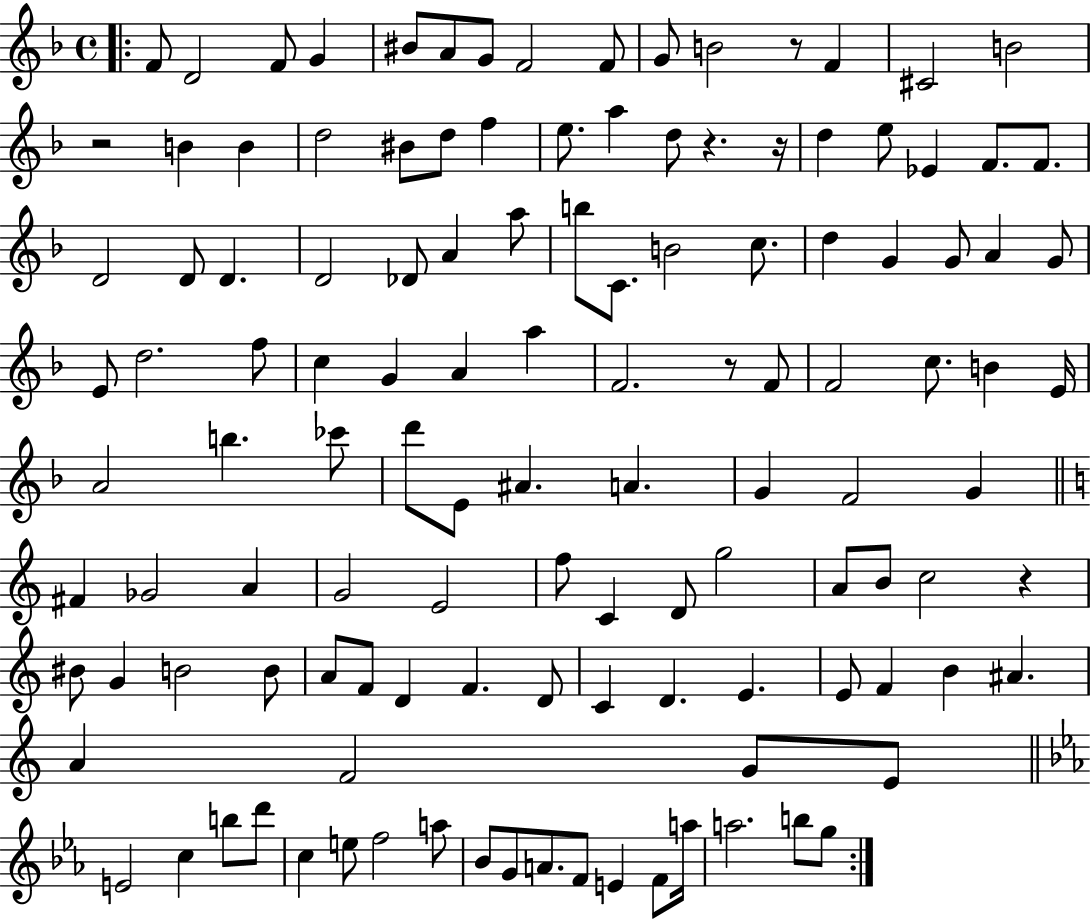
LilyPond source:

{
  \clef treble
  \time 4/4
  \defaultTimeSignature
  \key f \major
  \repeat volta 2 { \bar ".|:" f'8 d'2 f'8 g'4 | bis'8 a'8 g'8 f'2 f'8 | g'8 b'2 r8 f'4 | cis'2 b'2 | \break r2 b'4 b'4 | d''2 bis'8 d''8 f''4 | e''8. a''4 d''8 r4. r16 | d''4 e''8 ees'4 f'8. f'8. | \break d'2 d'8 d'4. | d'2 des'8 a'4 a''8 | b''8 c'8. b'2 c''8. | d''4 g'4 g'8 a'4 g'8 | \break e'8 d''2. f''8 | c''4 g'4 a'4 a''4 | f'2. r8 f'8 | f'2 c''8. b'4 e'16 | \break a'2 b''4. ces'''8 | d'''8 e'8 ais'4. a'4. | g'4 f'2 g'4 | \bar "||" \break \key c \major fis'4 ges'2 a'4 | g'2 e'2 | f''8 c'4 d'8 g''2 | a'8 b'8 c''2 r4 | \break bis'8 g'4 b'2 b'8 | a'8 f'8 d'4 f'4. d'8 | c'4 d'4. e'4. | e'8 f'4 b'4 ais'4. | \break a'4 f'2 g'8 e'8 | \bar "||" \break \key ees \major e'2 c''4 b''8 d'''8 | c''4 e''8 f''2 a''8 | bes'8 g'8 a'8. f'8 e'4 f'8 a''16 | a''2. b''8 g''8 | \break }
}